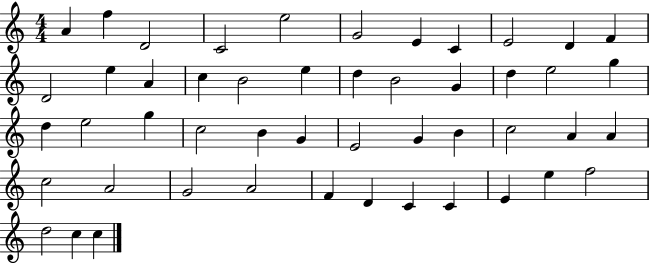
X:1
T:
M:4/4
L:1/8
K:C
A2 f2 D4 | C4 e4 | G4 E2 C2 | E4 D2 F2 |
D4 e2 A2 | c2 B4 e2 | d2 B4 G2 | d2 e4 g2 |
d2 e4 g2 | c4 B2 G2 | E4 G2 B2 | c4 A2 A2 |
c4 A4 | G4 A4 | F2 D2 C2 C2 | E2 e2 f4 |
d4 c2 c2 |]